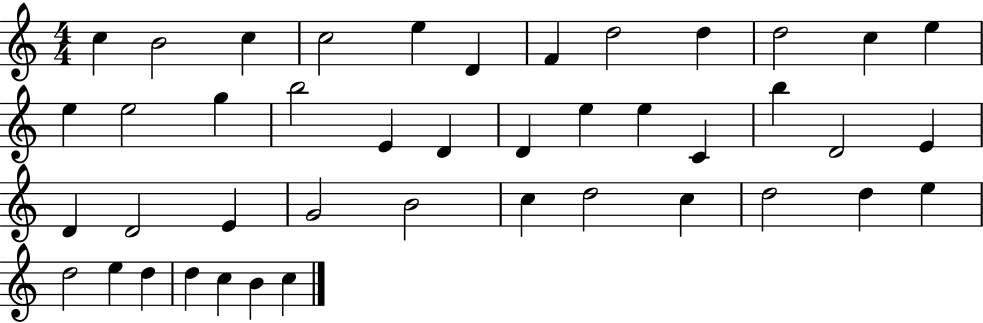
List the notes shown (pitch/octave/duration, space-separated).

C5/q B4/h C5/q C5/h E5/q D4/q F4/q D5/h D5/q D5/h C5/q E5/q E5/q E5/h G5/q B5/h E4/q D4/q D4/q E5/q E5/q C4/q B5/q D4/h E4/q D4/q D4/h E4/q G4/h B4/h C5/q D5/h C5/q D5/h D5/q E5/q D5/h E5/q D5/q D5/q C5/q B4/q C5/q